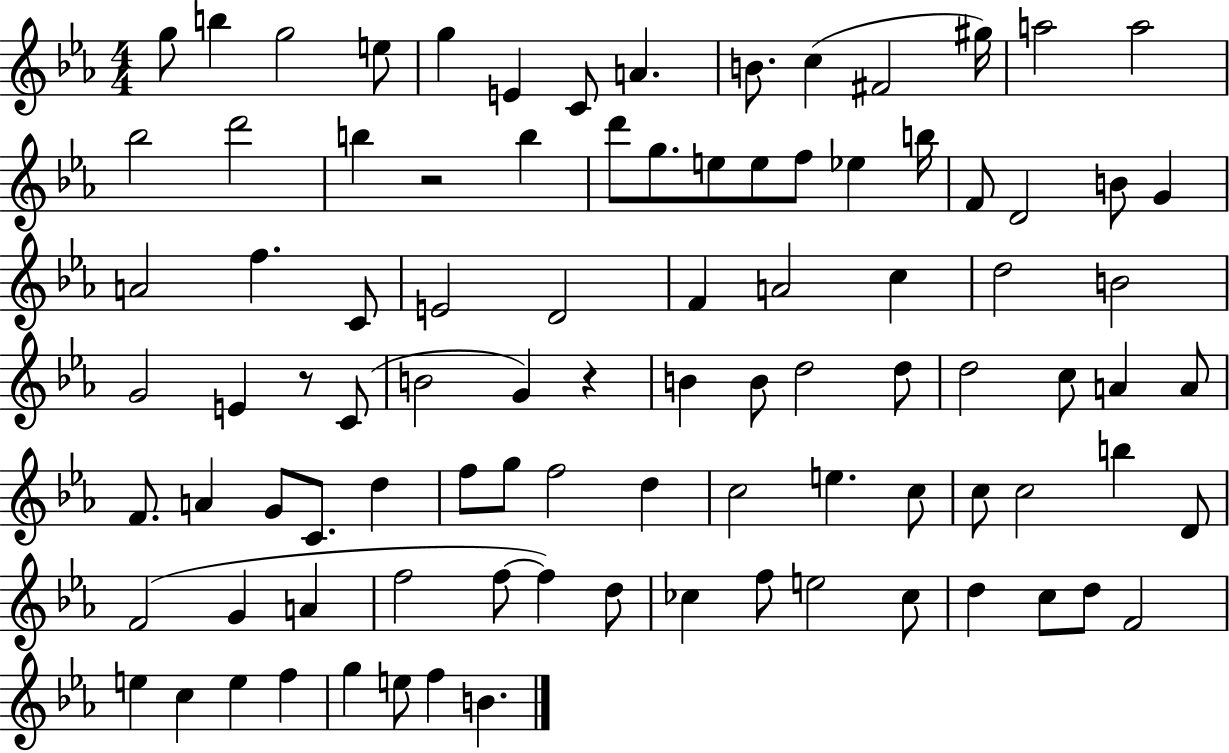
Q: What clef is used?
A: treble